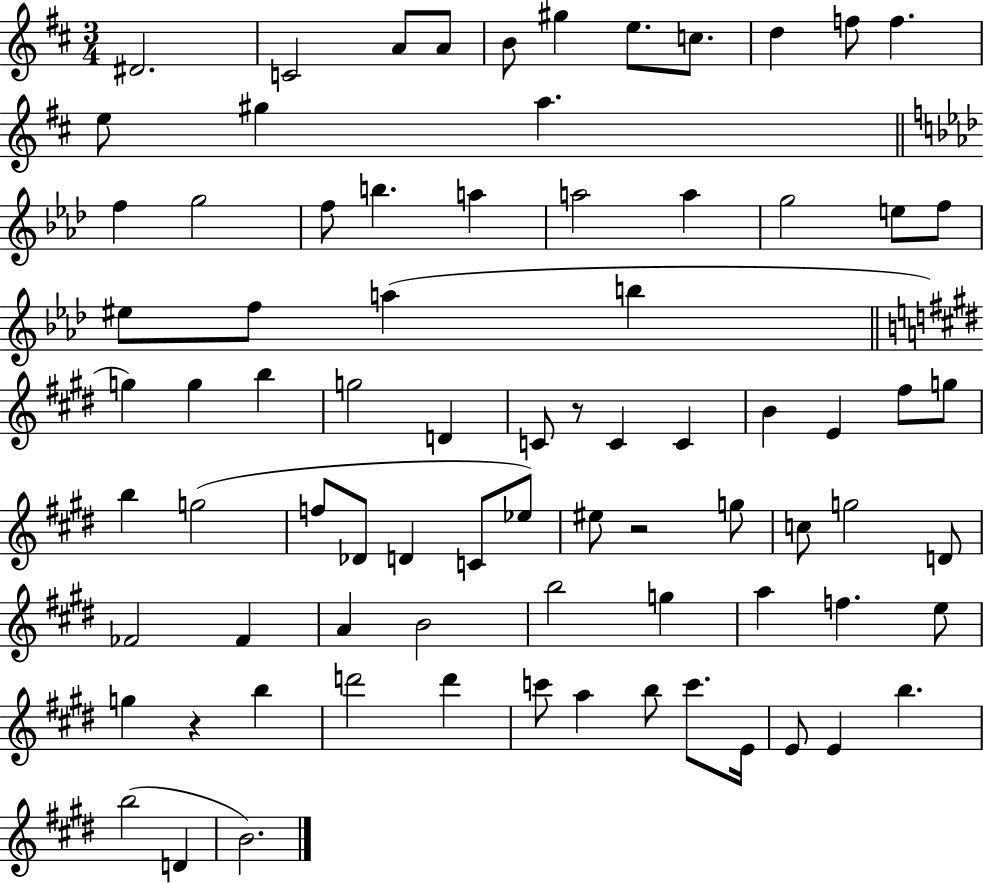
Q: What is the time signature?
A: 3/4